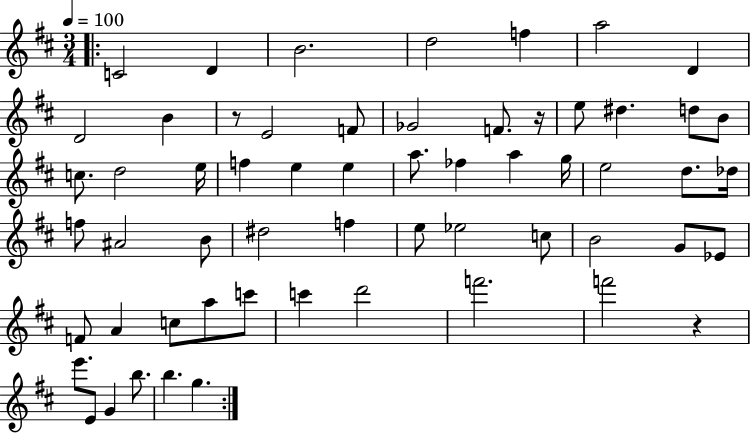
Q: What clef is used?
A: treble